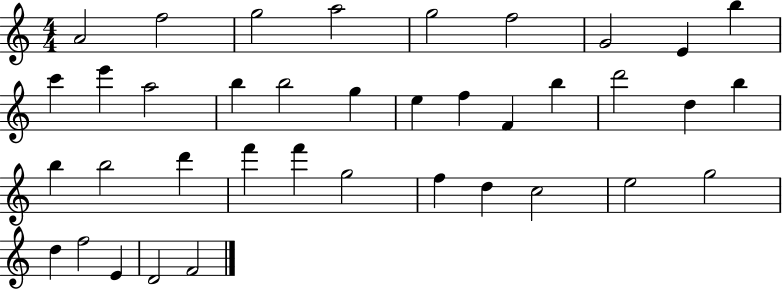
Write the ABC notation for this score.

X:1
T:
M:4/4
L:1/8
K:C
A4 f4 | g4 a4 | g4 f4 | G4 E2 b2 |
c'2 e'2 a4 | b2 b4 g2 | e2 f2 F2 b2 | d'4 d2 b2 |
b2 b4 d'2 | f'2 f'2 g4 | f2 d2 c4 | e4 g4 |
d2 f4 E2 | D4 F4 |]